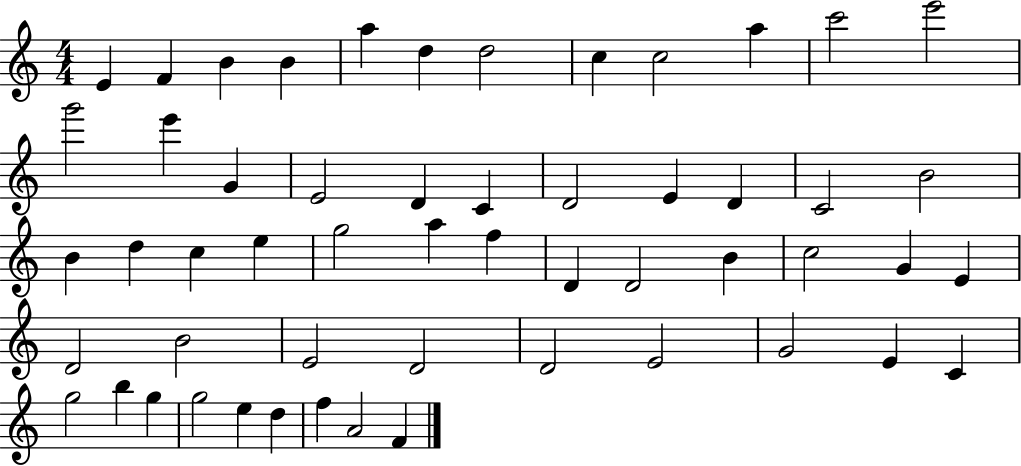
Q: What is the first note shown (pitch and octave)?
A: E4